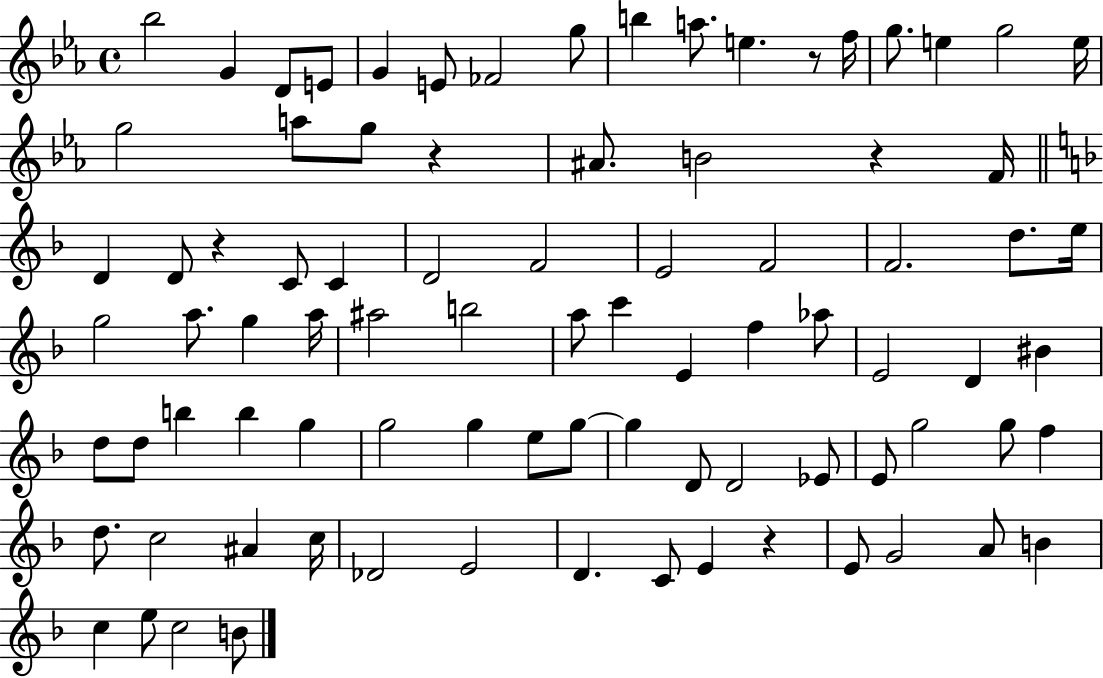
X:1
T:
M:C
L:1/8
K:Eb
b4 G2 D =E | G2 =E _F4 g | =b2 =a3/2 =e3 z f/2 | g3/2 =e2 g4 =e/2 |
g4 =a g z2 | ^A3/2 =B4 z2 F/2 ||
K:F
D2 D z2 C C2 | D4 F4 | E4 F4 | F6 d3/2 e/2 |
g4 a3/2 g2 a/2 | ^a4 =b4 | a c'2 E2 f2 _a | E4 D2 ^B2 |
d d =b2 =b2 g2 | g4 g2 e g- | g2 D D4 _E | E g4 g f2 |
d3/2 c4 ^A2 c/2 | _D4 E4 | D3 C E2 z2 | E G4 A =B2 |
c2 e c4 =B |]